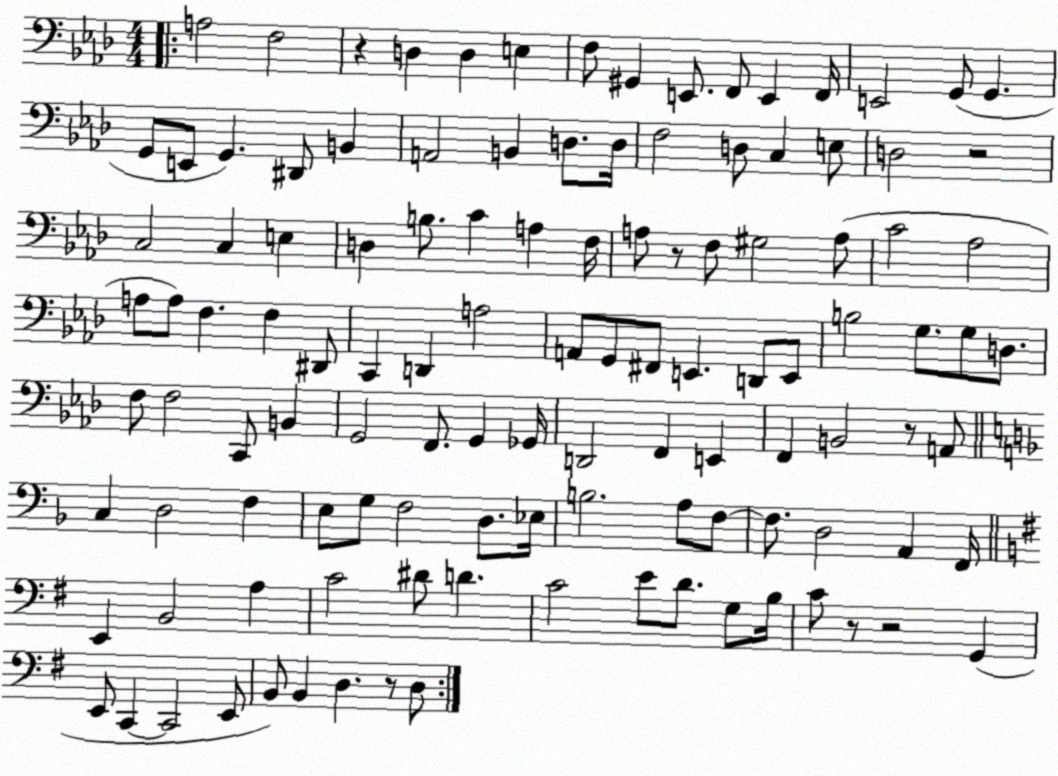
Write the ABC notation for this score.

X:1
T:
M:4/4
L:1/8
K:Ab clef=bass
|: =A,4 F,4 | z2 =D,2 =D,2 =E,2 | F, ^G,,2 =E,,3/2 F,, =E,,2 F,,/2 | =E,,4 (G,, G,,3 |
G,, =E,, G,,3) ^D,, =B,,2 | =A,,4 =B,,2 =D,3/2 =D,/2 | F,4 =D, C,2 =E, | =D,4 z4 |
C,4 C,2 =E,2 | =D,2 =B,3/2 C2 =A,2 F,/2 | =A, z F, ^G,4 (=A, | C4 A,4 |
=A, =A,) F,3 F,2 ^D,, | C,,2 =D,,2 =A,4 | =A,, G,, ^F,, =E,,3 =D,, =E,, | =B,4 G,3/2 G, =D,3/2 |
F, F,4 C,, =B,,2 | G,,4 F,,3/2 G,,2 _G,,/2 | =D,,4 F,,2 =E,,2 | F,,2 =B,,4 z =A,, ||
K:F clef=bass
C,2 D,4 F,2 | E, G, F,4 D,3/2 _E,/2 | =B,6 A, F,- | F,3/2 D,4 A,,2 F,,/2 ||
K:G clef=bass
E,,2 B,,4 A,2 | C4 ^D =D3 | C4 E D3/2 G, B,/2 | C z z4 (G,,2 |
E,, C,,2- C,,4 E,, | B,,) B,,2 D,3 z D, :|